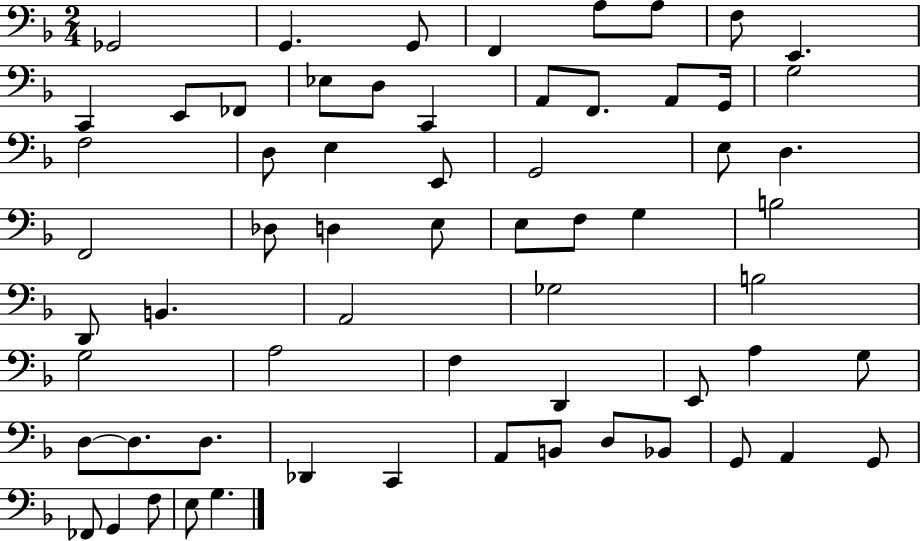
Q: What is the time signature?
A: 2/4